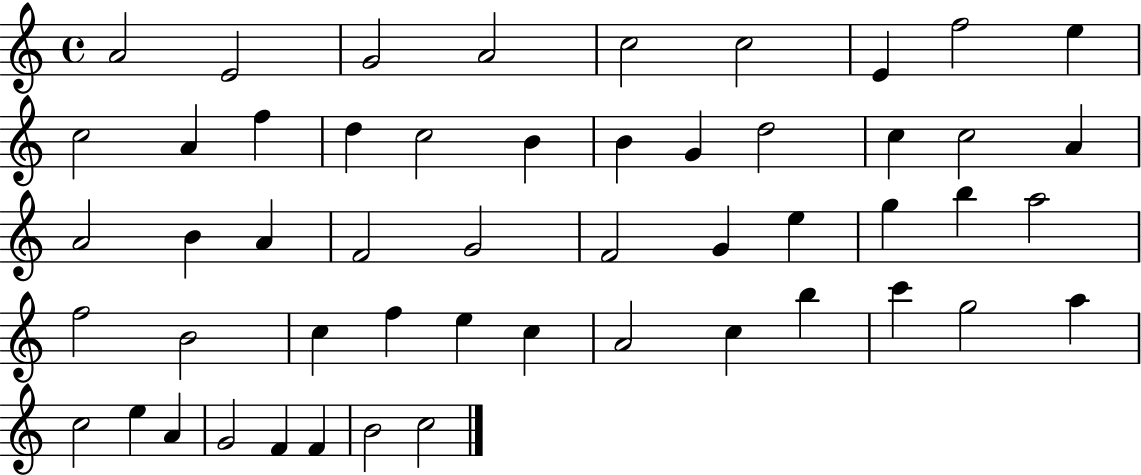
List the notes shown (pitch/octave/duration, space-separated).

A4/h E4/h G4/h A4/h C5/h C5/h E4/q F5/h E5/q C5/h A4/q F5/q D5/q C5/h B4/q B4/q G4/q D5/h C5/q C5/h A4/q A4/h B4/q A4/q F4/h G4/h F4/h G4/q E5/q G5/q B5/q A5/h F5/h B4/h C5/q F5/q E5/q C5/q A4/h C5/q B5/q C6/q G5/h A5/q C5/h E5/q A4/q G4/h F4/q F4/q B4/h C5/h